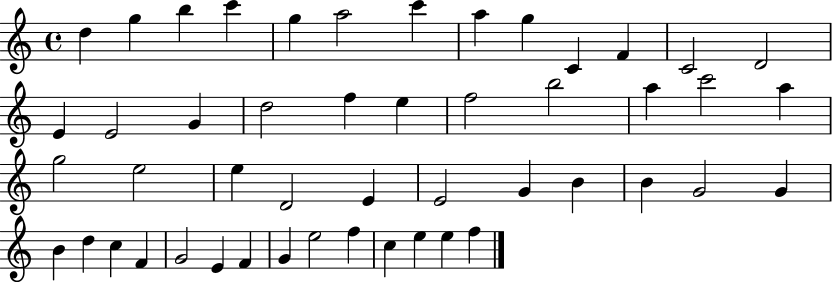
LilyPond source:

{
  \clef treble
  \time 4/4
  \defaultTimeSignature
  \key c \major
  d''4 g''4 b''4 c'''4 | g''4 a''2 c'''4 | a''4 g''4 c'4 f'4 | c'2 d'2 | \break e'4 e'2 g'4 | d''2 f''4 e''4 | f''2 b''2 | a''4 c'''2 a''4 | \break g''2 e''2 | e''4 d'2 e'4 | e'2 g'4 b'4 | b'4 g'2 g'4 | \break b'4 d''4 c''4 f'4 | g'2 e'4 f'4 | g'4 e''2 f''4 | c''4 e''4 e''4 f''4 | \break \bar "|."
}